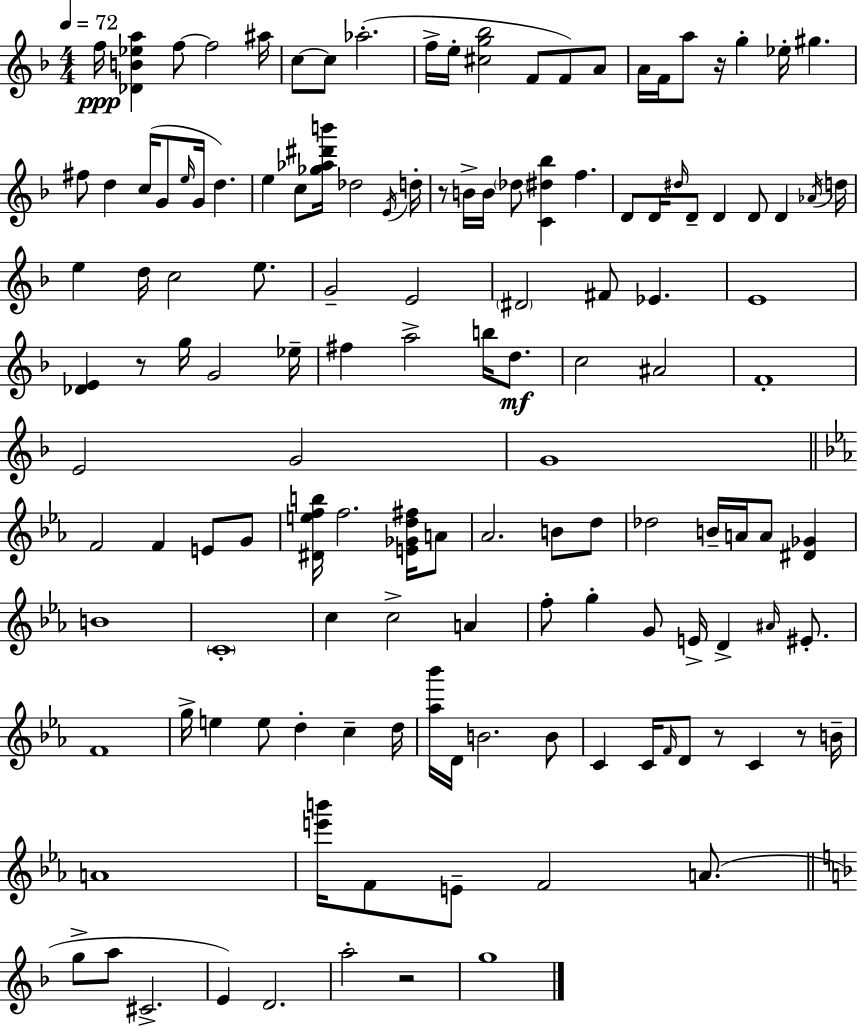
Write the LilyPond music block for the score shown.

{
  \clef treble
  \numericTimeSignature
  \time 4/4
  \key f \major
  \tempo 4 = 72
  f''16\ppp <des' b' ees'' a''>4 f''8~ f''2 ais''16 | c''8~ c''8 aes''2.-.( | f''16-> e''16-. <cis'' g'' bes''>2 f'8 f'8) a'8 | a'16 f'16 a''8 r16 g''4-. ees''16-. gis''4. | \break fis''8 d''4 c''16( g'8 \grace { e''16 } g'16 d''4.) | e''4 c''8 <ges'' aes'' dis''' b'''>16 des''2 \acciaccatura { e'16 } d''16-. | r8 b'16-> b'16 \parenthesize des''8 <c' dis'' bes''>4 f''4. | d'8 d'16 \grace { dis''16 } d'8-- d'4 d'8 d'4 \acciaccatura { aes'16 } d''16 | \break e''4 d''16 c''2 e''8. | g'2-- e'2 | \parenthesize dis'2 fis'8 ees'4. | e'1 | \break <des' e'>4 r8 g''16 g'2 ees''16-- | fis''4 a''2-> b''16 d''8.\mf | c''2 ais'2 | f'1-. | \break e'2 g'2 | g'1 | \bar "||" \break \key c \minor f'2 f'4 e'8 g'8 | <dis' e'' f'' b''>16 f''2. <e' ges' d'' fis''>16 a'8 | aes'2. b'8 d''8 | des''2 b'16-- a'16 a'8 <dis' ges'>4 | \break b'1 | \parenthesize c'1-. | c''4 c''2-> a'4 | f''8-. g''4-. g'8 e'16-> d'4-> \grace { ais'16 } eis'8.-. | \break f'1 | g''16-> e''4 e''8 d''4-. c''4-- d''16 | <aes'' bes'''>16 d'16 b'2. b'8 | c'4 c'16 \grace { f'16 } d'8 r8 c'4 r8 b'16-- | \break a'1 | <e''' b'''>16 f'8 e'8-- f'2 a'8.( | \bar "||" \break \key d \minor g''8-> a''8 cis'2.-> | e'4) d'2. | a''2-. r2 | g''1 | \break \bar "|."
}